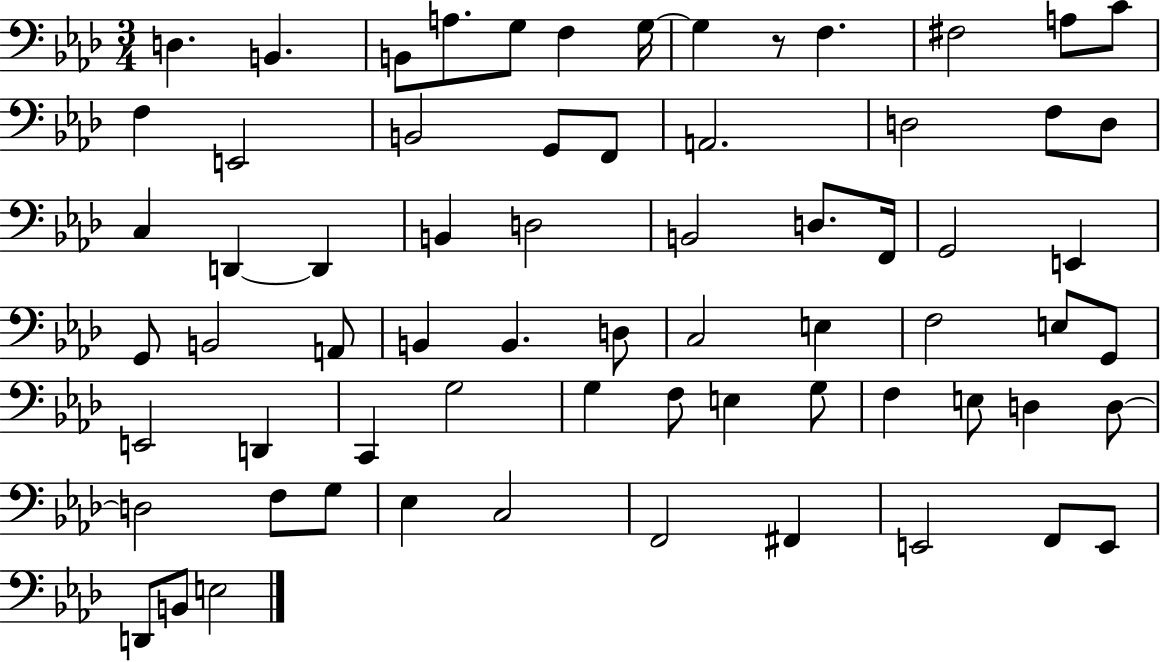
{
  \clef bass
  \numericTimeSignature
  \time 3/4
  \key aes \major
  d4. b,4. | b,8 a8. g8 f4 g16~ | g4 r8 f4. | fis2 a8 c'8 | \break f4 e,2 | b,2 g,8 f,8 | a,2. | d2 f8 d8 | \break c4 d,4~ d,4 | b,4 d2 | b,2 d8. f,16 | g,2 e,4 | \break g,8 b,2 a,8 | b,4 b,4. d8 | c2 e4 | f2 e8 g,8 | \break e,2 d,4 | c,4 g2 | g4 f8 e4 g8 | f4 e8 d4 d8~ | \break d2 f8 g8 | ees4 c2 | f,2 fis,4 | e,2 f,8 e,8 | \break d,8 b,8 e2 | \bar "|."
}